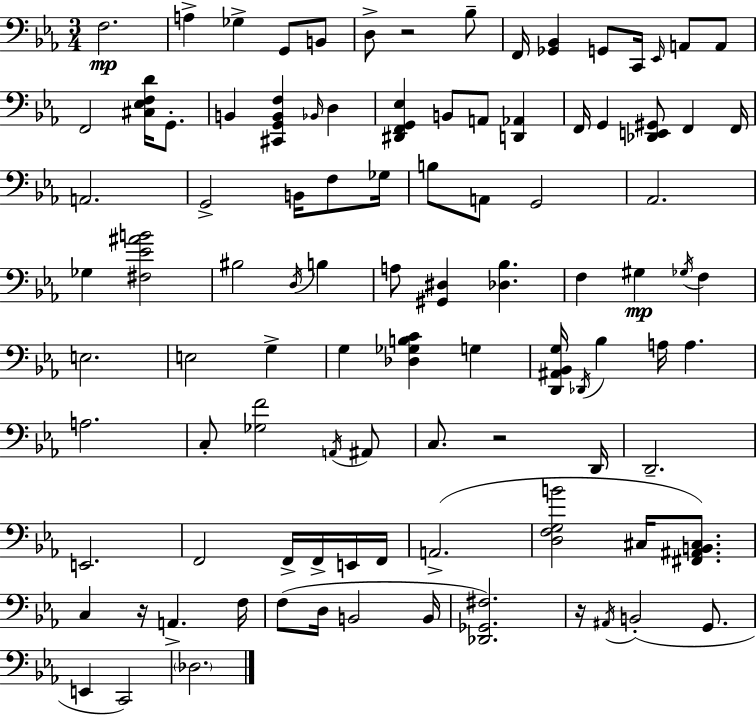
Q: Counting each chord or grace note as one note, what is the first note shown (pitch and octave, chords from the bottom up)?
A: F3